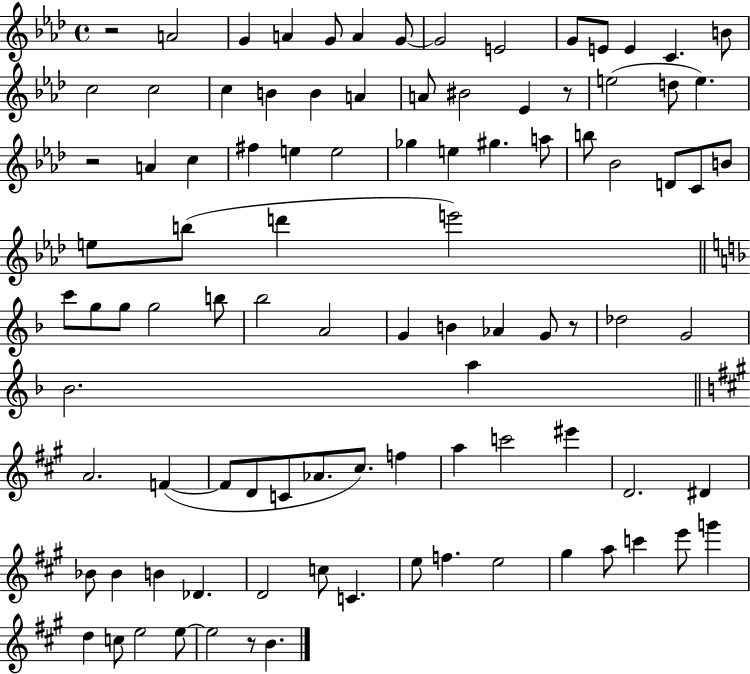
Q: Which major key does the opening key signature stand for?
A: Ab major